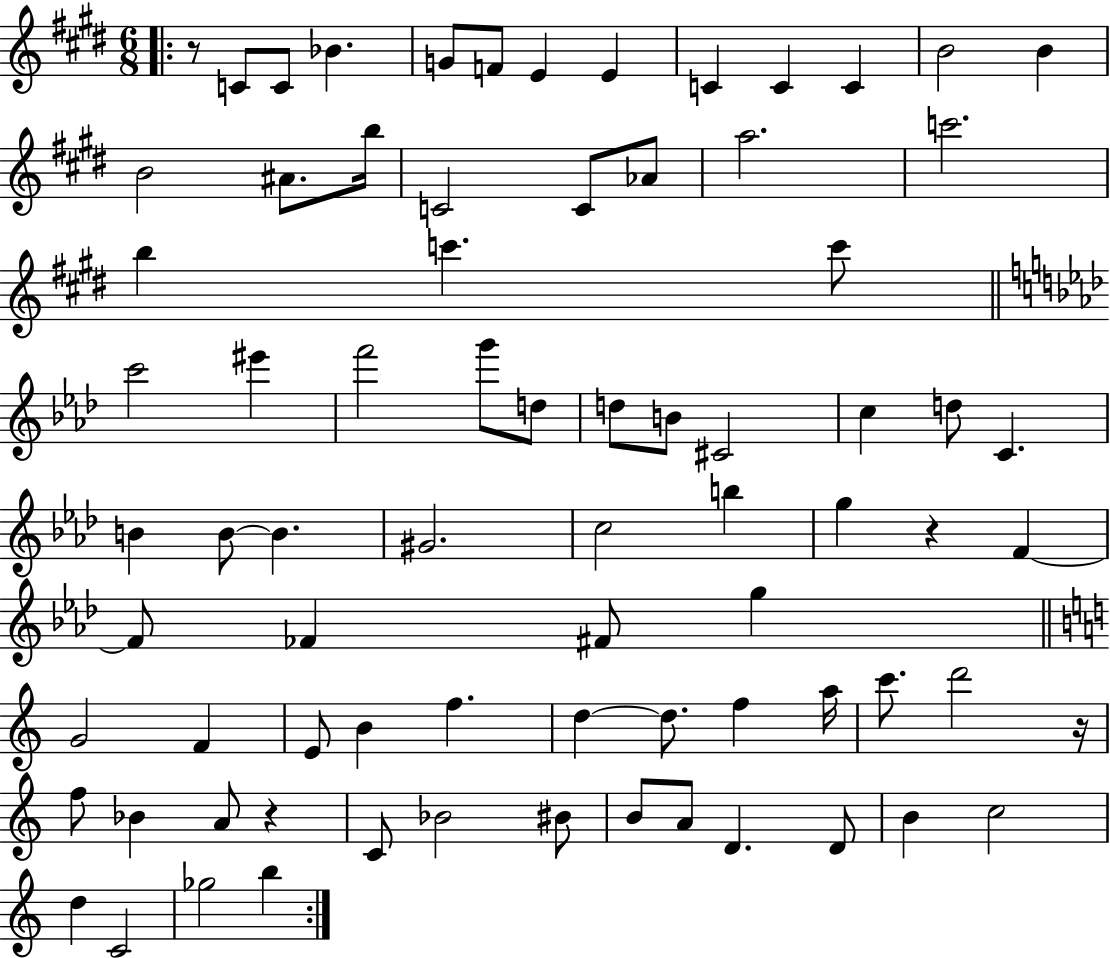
{
  \clef treble
  \numericTimeSignature
  \time 6/8
  \key e \major
  \repeat volta 2 { \bar ".|:" r8 c'8 c'8 bes'4. | g'8 f'8 e'4 e'4 | c'4 c'4 c'4 | b'2 b'4 | \break b'2 ais'8. b''16 | c'2 c'8 aes'8 | a''2. | c'''2. | \break b''4 c'''4. c'''8 | \bar "||" \break \key aes \major c'''2 eis'''4 | f'''2 g'''8 d''8 | d''8 b'8 cis'2 | c''4 d''8 c'4. | \break b'4 b'8~ b'4. | gis'2. | c''2 b''4 | g''4 r4 f'4~ | \break f'8 fes'4 fis'8 g''4 | \bar "||" \break \key c \major g'2 f'4 | e'8 b'4 f''4. | d''4~ d''8. f''4 a''16 | c'''8. d'''2 r16 | \break f''8 bes'4 a'8 r4 | c'8 bes'2 bis'8 | b'8 a'8 d'4. d'8 | b'4 c''2 | \break d''4 c'2 | ges''2 b''4 | }
}